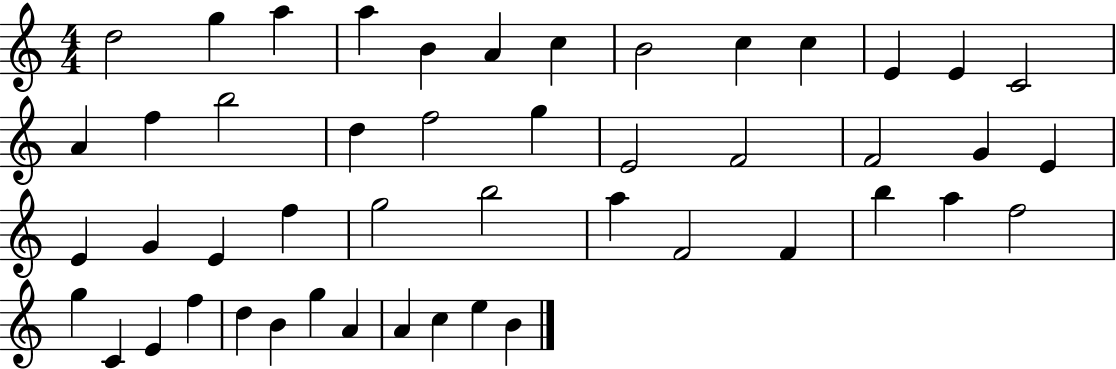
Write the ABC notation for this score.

X:1
T:
M:4/4
L:1/8
K:C
d4 g2 a2 | a2 B2 A2 c2 | B4 c2 c2 | E2 E2 C4 |
A2 f2 b4 | d2 f4 g2 | E4 F4 | F4 G2 E2 |
E2 G2 E2 f2 | g4 b4 | a2 F4 F2 | b2 a2 f4 |
g2 C2 E2 f2 | d2 B2 g2 A2 | A2 c2 e2 B2 |]